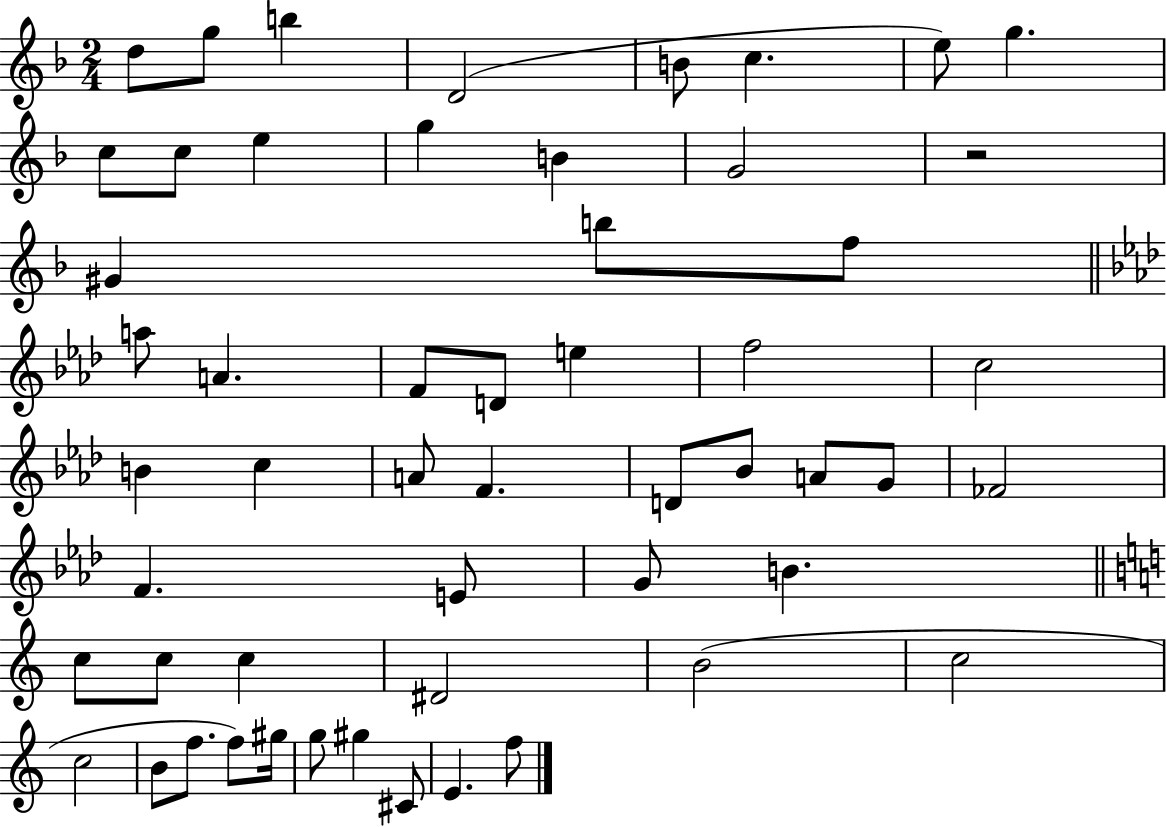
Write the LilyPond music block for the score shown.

{
  \clef treble
  \numericTimeSignature
  \time 2/4
  \key f \major
  d''8 g''8 b''4 | d'2( | b'8 c''4. | e''8) g''4. | \break c''8 c''8 e''4 | g''4 b'4 | g'2 | r2 | \break gis'4 b''8 f''8 | \bar "||" \break \key aes \major a''8 a'4. | f'8 d'8 e''4 | f''2 | c''2 | \break b'4 c''4 | a'8 f'4. | d'8 bes'8 a'8 g'8 | fes'2 | \break f'4. e'8 | g'8 b'4. | \bar "||" \break \key a \minor c''8 c''8 c''4 | dis'2 | b'2( | c''2 | \break c''2 | b'8 f''8. f''8) gis''16 | g''8 gis''4 cis'8 | e'4. f''8 | \break \bar "|."
}